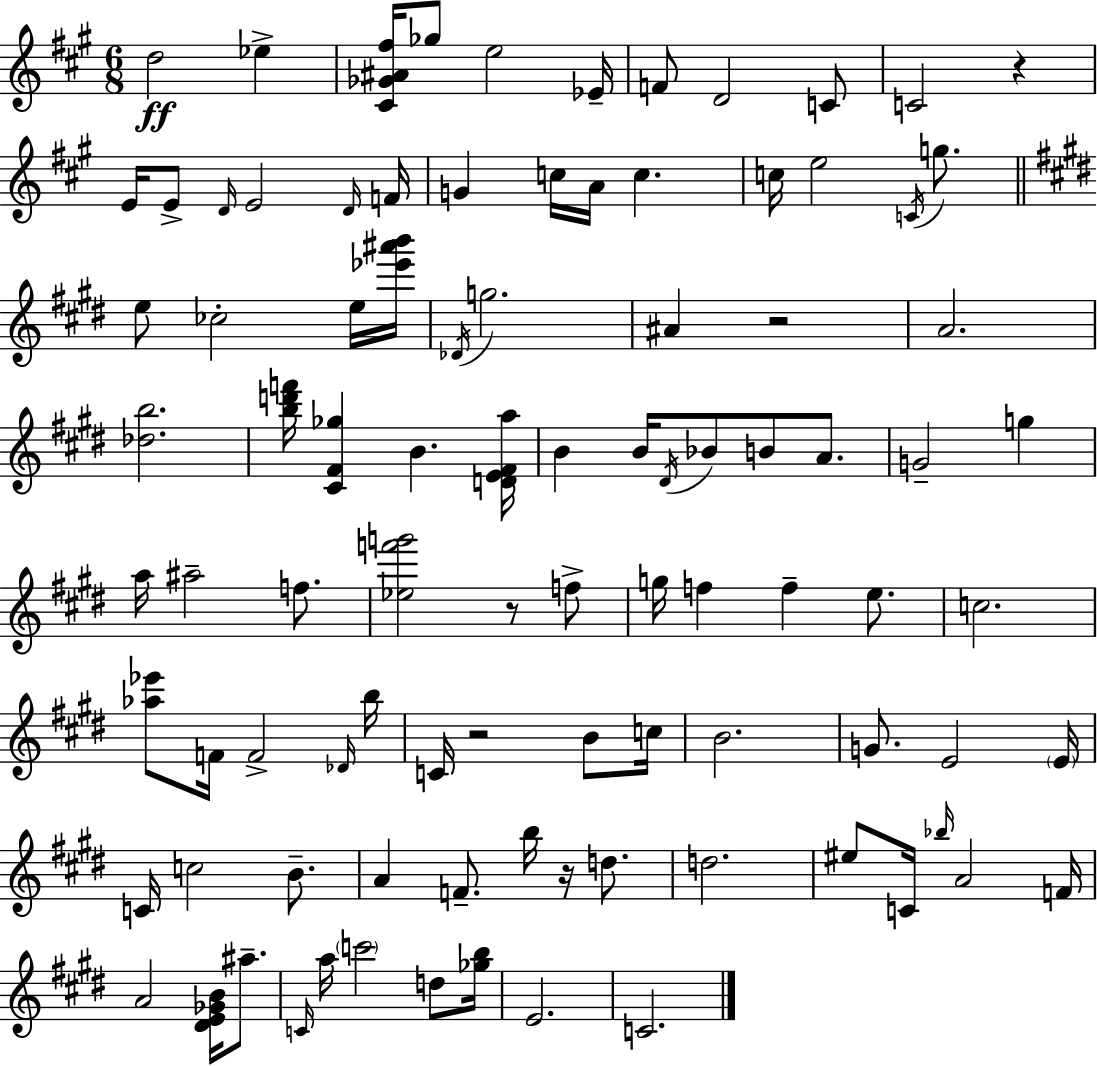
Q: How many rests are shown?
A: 5